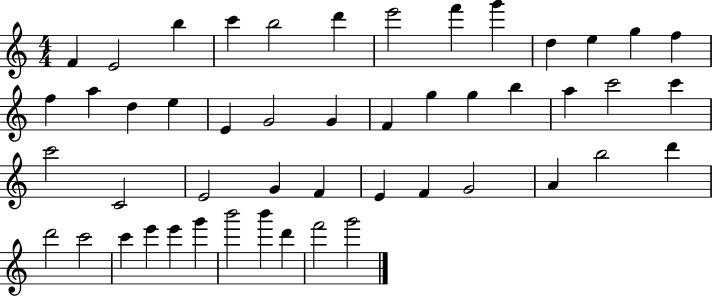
X:1
T:
M:4/4
L:1/8
K:C
F2 E4 b2 | c'2 b4 d'2 | e'4 f'2 g'2 | d2 e2 g2 f2 |
f2 a2 d2 e2 | E2 G4 G2 | F2 g2 g2 b2 | a2 c'4 c'2 |
c'4 C4 | E4 G2 F2 | E2 F2 G4 | A2 b4 d'2 |
d'4 c'4 | c'2 e'2 e'2 g'2 | b'4 b'2 d'2 | f'4 g'4 |]